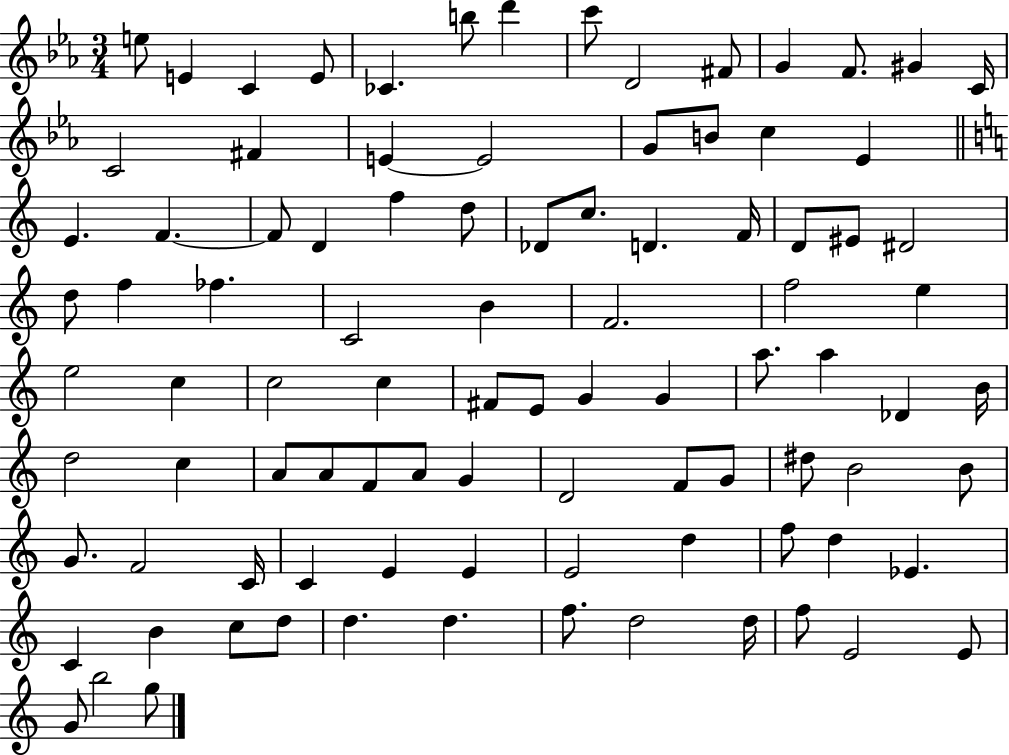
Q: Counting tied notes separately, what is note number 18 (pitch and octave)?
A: E4